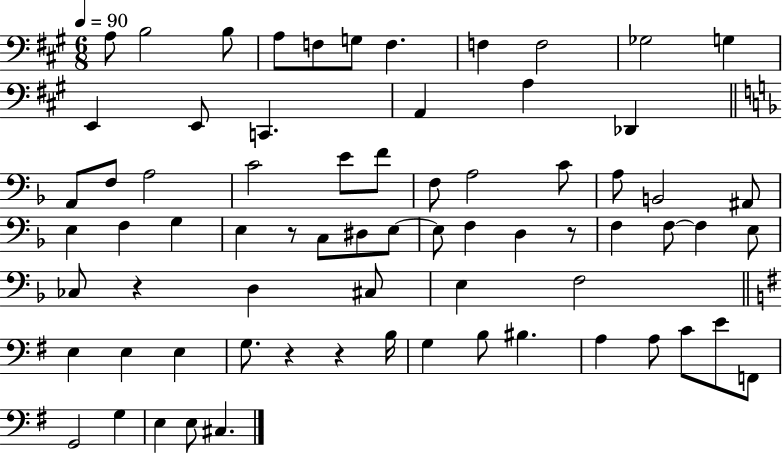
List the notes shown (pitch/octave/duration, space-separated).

A3/e B3/h B3/e A3/e F3/e G3/e F3/q. F3/q F3/h Gb3/h G3/q E2/q E2/e C2/q. A2/q A3/q Db2/q A2/e F3/e A3/h C4/h E4/e F4/e F3/e A3/h C4/e A3/e B2/h A#2/e E3/q F3/q G3/q E3/q R/e C3/e D#3/e E3/e E3/e F3/q D3/q R/e F3/q F3/e F3/q E3/e Cb3/e R/q D3/q C#3/e E3/q F3/h E3/q E3/q E3/q G3/e. R/q R/q B3/s G3/q B3/e B#3/q. A3/q A3/e C4/e E4/e F2/e G2/h G3/q E3/q E3/e C#3/q.